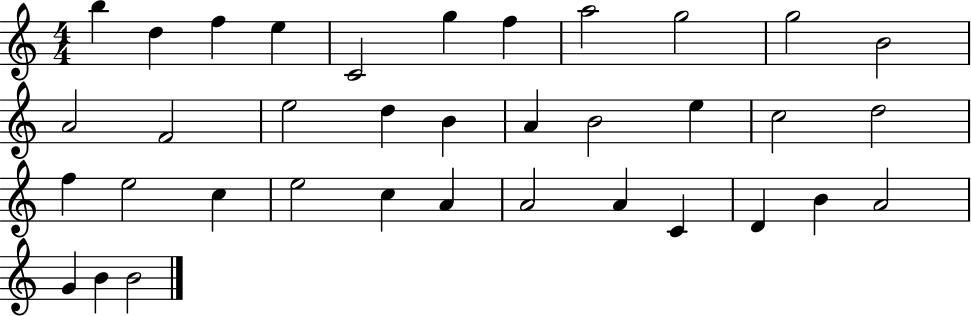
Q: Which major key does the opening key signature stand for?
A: C major